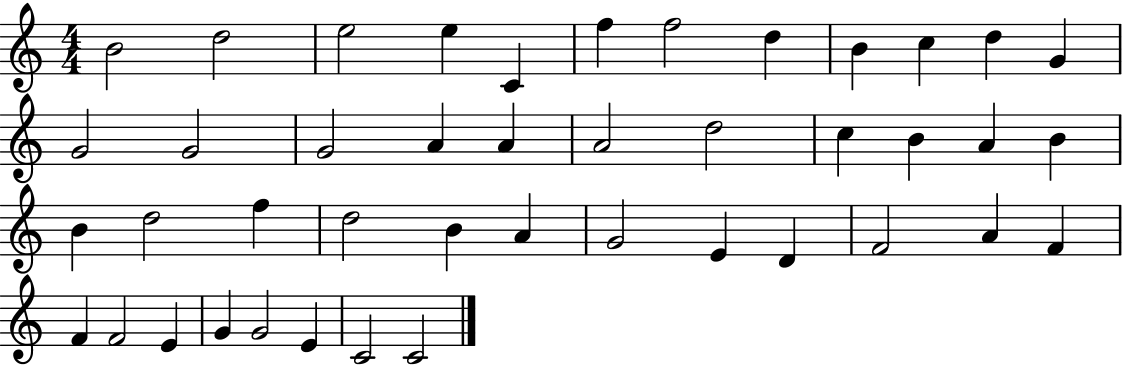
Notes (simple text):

B4/h D5/h E5/h E5/q C4/q F5/q F5/h D5/q B4/q C5/q D5/q G4/q G4/h G4/h G4/h A4/q A4/q A4/h D5/h C5/q B4/q A4/q B4/q B4/q D5/h F5/q D5/h B4/q A4/q G4/h E4/q D4/q F4/h A4/q F4/q F4/q F4/h E4/q G4/q G4/h E4/q C4/h C4/h